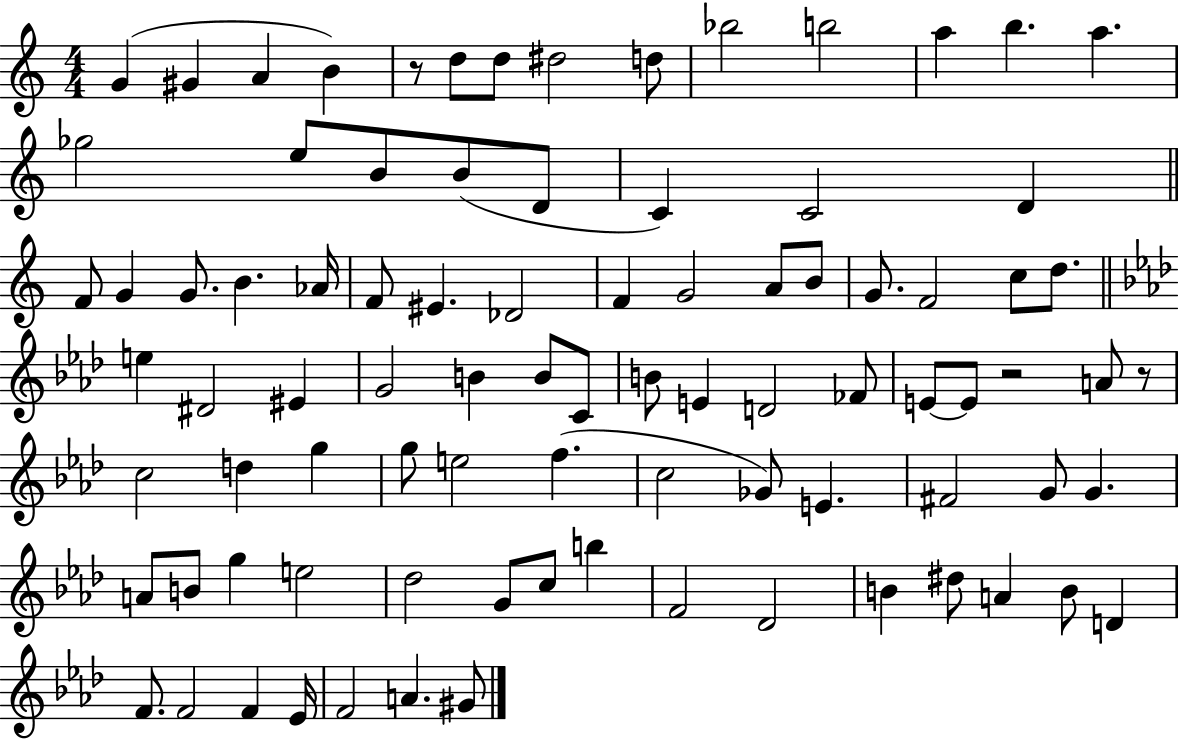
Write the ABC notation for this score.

X:1
T:
M:4/4
L:1/8
K:C
(G2 ^G2 A2 B2) | z d d ^d4 =d | _b4 =b4 | a2 b3 a3 |
_g4 e B (B D | C2) C4 D2 ||
K:C
F G2 G3/2 B3 _A/2 | F ^E3 _D4 | F2 G4 A B | G3/2 F4 c d3/2 ||
K:Ab
=e2 ^D4 ^E2 | G4 =B2 =B C | =B =E2 =D4 _F | =E- =E z4 =A z |
c4 =d2 g2 | g =e4 (f3 | c4 _G) =E3 | ^F4 G G3 |
=A =B g2 =e4 | d4 G c =b2 | F4 D4 | =B2 ^d =A2 =B =D2 |
F3/2 F4 F2 E/2 | F4 =A3 ^G |]